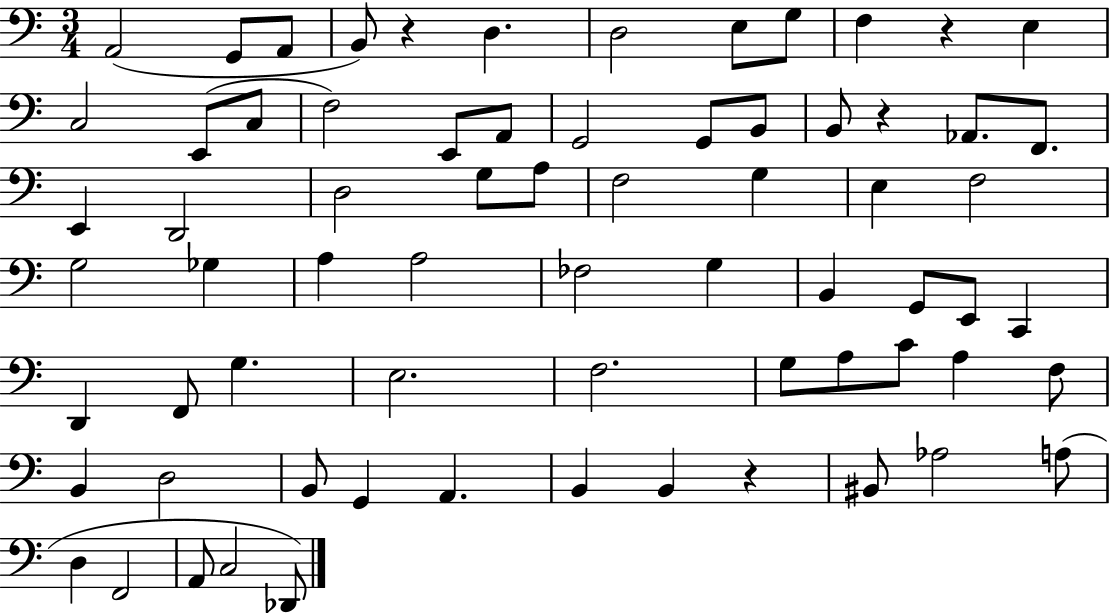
A2/h G2/e A2/e B2/e R/q D3/q. D3/h E3/e G3/e F3/q R/q E3/q C3/h E2/e C3/e F3/h E2/e A2/e G2/h G2/e B2/e B2/e R/q Ab2/e. F2/e. E2/q D2/h D3/h G3/e A3/e F3/h G3/q E3/q F3/h G3/h Gb3/q A3/q A3/h Fb3/h G3/q B2/q G2/e E2/e C2/q D2/q F2/e G3/q. E3/h. F3/h. G3/e A3/e C4/e A3/q F3/e B2/q D3/h B2/e G2/q A2/q. B2/q B2/q R/q B#2/e Ab3/h A3/e D3/q F2/h A2/e C3/h Db2/e